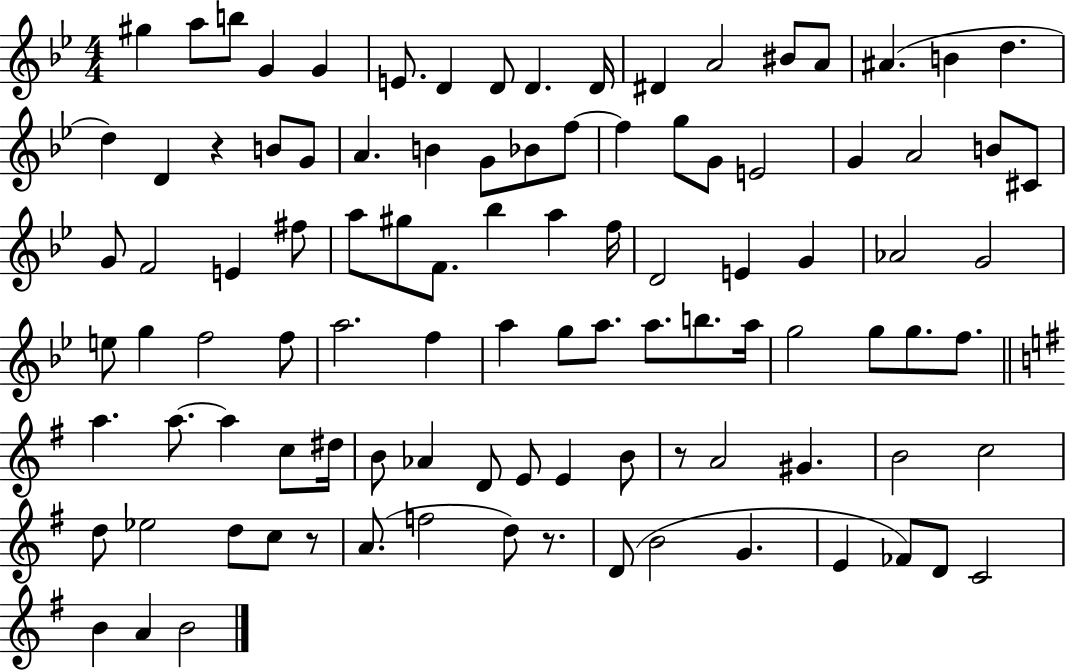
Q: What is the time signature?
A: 4/4